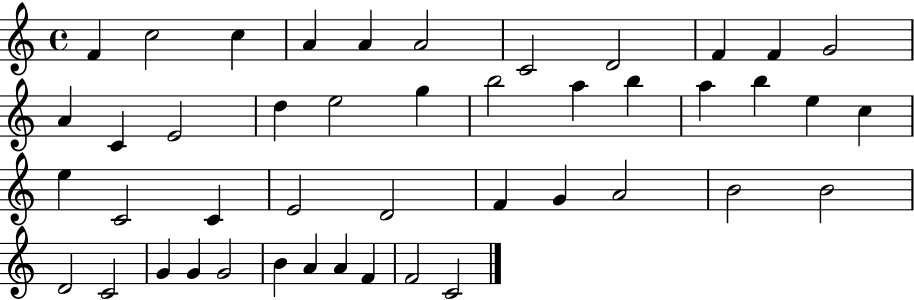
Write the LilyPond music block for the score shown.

{
  \clef treble
  \time 4/4
  \defaultTimeSignature
  \key c \major
  f'4 c''2 c''4 | a'4 a'4 a'2 | c'2 d'2 | f'4 f'4 g'2 | \break a'4 c'4 e'2 | d''4 e''2 g''4 | b''2 a''4 b''4 | a''4 b''4 e''4 c''4 | \break e''4 c'2 c'4 | e'2 d'2 | f'4 g'4 a'2 | b'2 b'2 | \break d'2 c'2 | g'4 g'4 g'2 | b'4 a'4 a'4 f'4 | f'2 c'2 | \break \bar "|."
}